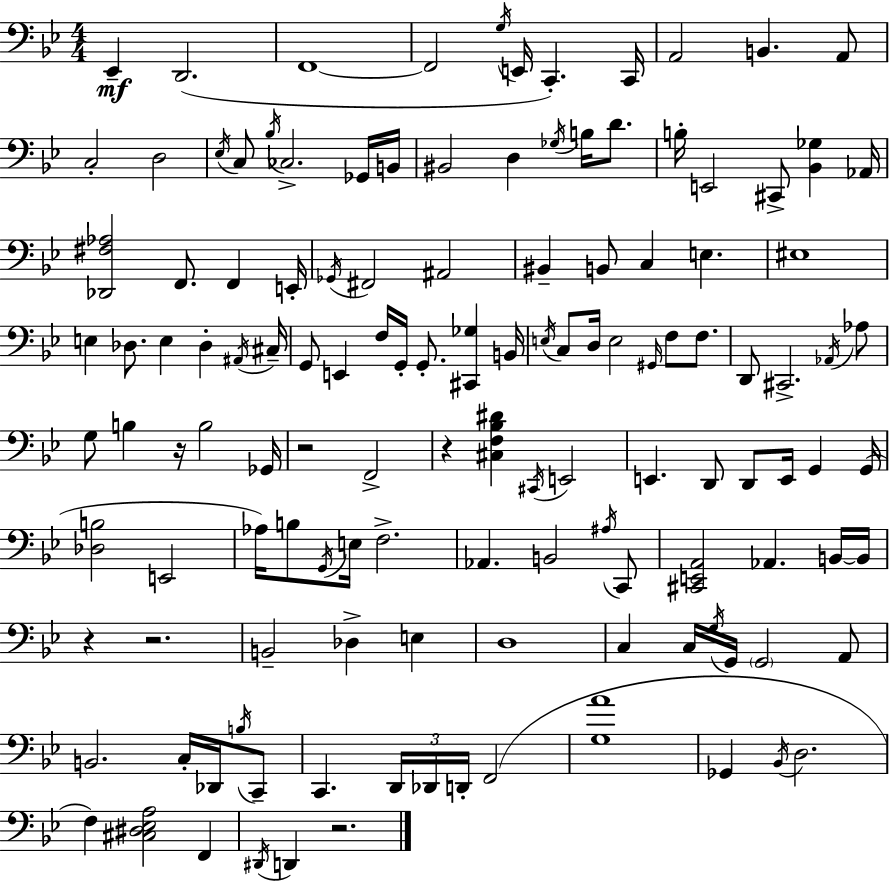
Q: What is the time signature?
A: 4/4